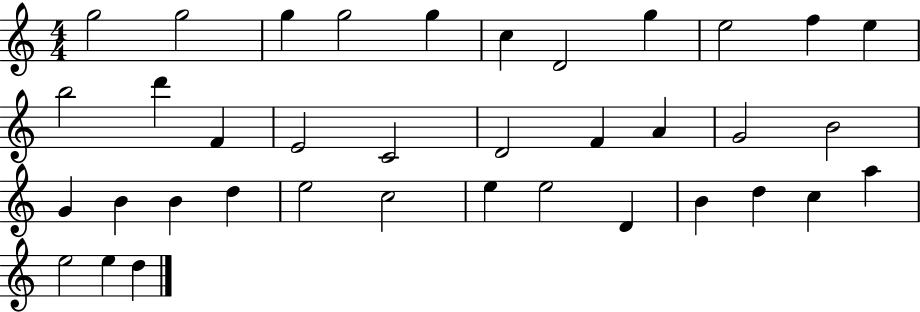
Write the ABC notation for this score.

X:1
T:
M:4/4
L:1/8
K:C
g4 g4 | g2 g4 g2 | c2 D4 g2 | e4 f2 e2 |
b4 d'2 F2 | E4 C4 | D4 F2 A2 | G4 B4 |
G2 B2 B2 d2 | e4 c4 | e2 e4 D2 | B2 d2 c2 a2 |
e4 e2 d2 |]